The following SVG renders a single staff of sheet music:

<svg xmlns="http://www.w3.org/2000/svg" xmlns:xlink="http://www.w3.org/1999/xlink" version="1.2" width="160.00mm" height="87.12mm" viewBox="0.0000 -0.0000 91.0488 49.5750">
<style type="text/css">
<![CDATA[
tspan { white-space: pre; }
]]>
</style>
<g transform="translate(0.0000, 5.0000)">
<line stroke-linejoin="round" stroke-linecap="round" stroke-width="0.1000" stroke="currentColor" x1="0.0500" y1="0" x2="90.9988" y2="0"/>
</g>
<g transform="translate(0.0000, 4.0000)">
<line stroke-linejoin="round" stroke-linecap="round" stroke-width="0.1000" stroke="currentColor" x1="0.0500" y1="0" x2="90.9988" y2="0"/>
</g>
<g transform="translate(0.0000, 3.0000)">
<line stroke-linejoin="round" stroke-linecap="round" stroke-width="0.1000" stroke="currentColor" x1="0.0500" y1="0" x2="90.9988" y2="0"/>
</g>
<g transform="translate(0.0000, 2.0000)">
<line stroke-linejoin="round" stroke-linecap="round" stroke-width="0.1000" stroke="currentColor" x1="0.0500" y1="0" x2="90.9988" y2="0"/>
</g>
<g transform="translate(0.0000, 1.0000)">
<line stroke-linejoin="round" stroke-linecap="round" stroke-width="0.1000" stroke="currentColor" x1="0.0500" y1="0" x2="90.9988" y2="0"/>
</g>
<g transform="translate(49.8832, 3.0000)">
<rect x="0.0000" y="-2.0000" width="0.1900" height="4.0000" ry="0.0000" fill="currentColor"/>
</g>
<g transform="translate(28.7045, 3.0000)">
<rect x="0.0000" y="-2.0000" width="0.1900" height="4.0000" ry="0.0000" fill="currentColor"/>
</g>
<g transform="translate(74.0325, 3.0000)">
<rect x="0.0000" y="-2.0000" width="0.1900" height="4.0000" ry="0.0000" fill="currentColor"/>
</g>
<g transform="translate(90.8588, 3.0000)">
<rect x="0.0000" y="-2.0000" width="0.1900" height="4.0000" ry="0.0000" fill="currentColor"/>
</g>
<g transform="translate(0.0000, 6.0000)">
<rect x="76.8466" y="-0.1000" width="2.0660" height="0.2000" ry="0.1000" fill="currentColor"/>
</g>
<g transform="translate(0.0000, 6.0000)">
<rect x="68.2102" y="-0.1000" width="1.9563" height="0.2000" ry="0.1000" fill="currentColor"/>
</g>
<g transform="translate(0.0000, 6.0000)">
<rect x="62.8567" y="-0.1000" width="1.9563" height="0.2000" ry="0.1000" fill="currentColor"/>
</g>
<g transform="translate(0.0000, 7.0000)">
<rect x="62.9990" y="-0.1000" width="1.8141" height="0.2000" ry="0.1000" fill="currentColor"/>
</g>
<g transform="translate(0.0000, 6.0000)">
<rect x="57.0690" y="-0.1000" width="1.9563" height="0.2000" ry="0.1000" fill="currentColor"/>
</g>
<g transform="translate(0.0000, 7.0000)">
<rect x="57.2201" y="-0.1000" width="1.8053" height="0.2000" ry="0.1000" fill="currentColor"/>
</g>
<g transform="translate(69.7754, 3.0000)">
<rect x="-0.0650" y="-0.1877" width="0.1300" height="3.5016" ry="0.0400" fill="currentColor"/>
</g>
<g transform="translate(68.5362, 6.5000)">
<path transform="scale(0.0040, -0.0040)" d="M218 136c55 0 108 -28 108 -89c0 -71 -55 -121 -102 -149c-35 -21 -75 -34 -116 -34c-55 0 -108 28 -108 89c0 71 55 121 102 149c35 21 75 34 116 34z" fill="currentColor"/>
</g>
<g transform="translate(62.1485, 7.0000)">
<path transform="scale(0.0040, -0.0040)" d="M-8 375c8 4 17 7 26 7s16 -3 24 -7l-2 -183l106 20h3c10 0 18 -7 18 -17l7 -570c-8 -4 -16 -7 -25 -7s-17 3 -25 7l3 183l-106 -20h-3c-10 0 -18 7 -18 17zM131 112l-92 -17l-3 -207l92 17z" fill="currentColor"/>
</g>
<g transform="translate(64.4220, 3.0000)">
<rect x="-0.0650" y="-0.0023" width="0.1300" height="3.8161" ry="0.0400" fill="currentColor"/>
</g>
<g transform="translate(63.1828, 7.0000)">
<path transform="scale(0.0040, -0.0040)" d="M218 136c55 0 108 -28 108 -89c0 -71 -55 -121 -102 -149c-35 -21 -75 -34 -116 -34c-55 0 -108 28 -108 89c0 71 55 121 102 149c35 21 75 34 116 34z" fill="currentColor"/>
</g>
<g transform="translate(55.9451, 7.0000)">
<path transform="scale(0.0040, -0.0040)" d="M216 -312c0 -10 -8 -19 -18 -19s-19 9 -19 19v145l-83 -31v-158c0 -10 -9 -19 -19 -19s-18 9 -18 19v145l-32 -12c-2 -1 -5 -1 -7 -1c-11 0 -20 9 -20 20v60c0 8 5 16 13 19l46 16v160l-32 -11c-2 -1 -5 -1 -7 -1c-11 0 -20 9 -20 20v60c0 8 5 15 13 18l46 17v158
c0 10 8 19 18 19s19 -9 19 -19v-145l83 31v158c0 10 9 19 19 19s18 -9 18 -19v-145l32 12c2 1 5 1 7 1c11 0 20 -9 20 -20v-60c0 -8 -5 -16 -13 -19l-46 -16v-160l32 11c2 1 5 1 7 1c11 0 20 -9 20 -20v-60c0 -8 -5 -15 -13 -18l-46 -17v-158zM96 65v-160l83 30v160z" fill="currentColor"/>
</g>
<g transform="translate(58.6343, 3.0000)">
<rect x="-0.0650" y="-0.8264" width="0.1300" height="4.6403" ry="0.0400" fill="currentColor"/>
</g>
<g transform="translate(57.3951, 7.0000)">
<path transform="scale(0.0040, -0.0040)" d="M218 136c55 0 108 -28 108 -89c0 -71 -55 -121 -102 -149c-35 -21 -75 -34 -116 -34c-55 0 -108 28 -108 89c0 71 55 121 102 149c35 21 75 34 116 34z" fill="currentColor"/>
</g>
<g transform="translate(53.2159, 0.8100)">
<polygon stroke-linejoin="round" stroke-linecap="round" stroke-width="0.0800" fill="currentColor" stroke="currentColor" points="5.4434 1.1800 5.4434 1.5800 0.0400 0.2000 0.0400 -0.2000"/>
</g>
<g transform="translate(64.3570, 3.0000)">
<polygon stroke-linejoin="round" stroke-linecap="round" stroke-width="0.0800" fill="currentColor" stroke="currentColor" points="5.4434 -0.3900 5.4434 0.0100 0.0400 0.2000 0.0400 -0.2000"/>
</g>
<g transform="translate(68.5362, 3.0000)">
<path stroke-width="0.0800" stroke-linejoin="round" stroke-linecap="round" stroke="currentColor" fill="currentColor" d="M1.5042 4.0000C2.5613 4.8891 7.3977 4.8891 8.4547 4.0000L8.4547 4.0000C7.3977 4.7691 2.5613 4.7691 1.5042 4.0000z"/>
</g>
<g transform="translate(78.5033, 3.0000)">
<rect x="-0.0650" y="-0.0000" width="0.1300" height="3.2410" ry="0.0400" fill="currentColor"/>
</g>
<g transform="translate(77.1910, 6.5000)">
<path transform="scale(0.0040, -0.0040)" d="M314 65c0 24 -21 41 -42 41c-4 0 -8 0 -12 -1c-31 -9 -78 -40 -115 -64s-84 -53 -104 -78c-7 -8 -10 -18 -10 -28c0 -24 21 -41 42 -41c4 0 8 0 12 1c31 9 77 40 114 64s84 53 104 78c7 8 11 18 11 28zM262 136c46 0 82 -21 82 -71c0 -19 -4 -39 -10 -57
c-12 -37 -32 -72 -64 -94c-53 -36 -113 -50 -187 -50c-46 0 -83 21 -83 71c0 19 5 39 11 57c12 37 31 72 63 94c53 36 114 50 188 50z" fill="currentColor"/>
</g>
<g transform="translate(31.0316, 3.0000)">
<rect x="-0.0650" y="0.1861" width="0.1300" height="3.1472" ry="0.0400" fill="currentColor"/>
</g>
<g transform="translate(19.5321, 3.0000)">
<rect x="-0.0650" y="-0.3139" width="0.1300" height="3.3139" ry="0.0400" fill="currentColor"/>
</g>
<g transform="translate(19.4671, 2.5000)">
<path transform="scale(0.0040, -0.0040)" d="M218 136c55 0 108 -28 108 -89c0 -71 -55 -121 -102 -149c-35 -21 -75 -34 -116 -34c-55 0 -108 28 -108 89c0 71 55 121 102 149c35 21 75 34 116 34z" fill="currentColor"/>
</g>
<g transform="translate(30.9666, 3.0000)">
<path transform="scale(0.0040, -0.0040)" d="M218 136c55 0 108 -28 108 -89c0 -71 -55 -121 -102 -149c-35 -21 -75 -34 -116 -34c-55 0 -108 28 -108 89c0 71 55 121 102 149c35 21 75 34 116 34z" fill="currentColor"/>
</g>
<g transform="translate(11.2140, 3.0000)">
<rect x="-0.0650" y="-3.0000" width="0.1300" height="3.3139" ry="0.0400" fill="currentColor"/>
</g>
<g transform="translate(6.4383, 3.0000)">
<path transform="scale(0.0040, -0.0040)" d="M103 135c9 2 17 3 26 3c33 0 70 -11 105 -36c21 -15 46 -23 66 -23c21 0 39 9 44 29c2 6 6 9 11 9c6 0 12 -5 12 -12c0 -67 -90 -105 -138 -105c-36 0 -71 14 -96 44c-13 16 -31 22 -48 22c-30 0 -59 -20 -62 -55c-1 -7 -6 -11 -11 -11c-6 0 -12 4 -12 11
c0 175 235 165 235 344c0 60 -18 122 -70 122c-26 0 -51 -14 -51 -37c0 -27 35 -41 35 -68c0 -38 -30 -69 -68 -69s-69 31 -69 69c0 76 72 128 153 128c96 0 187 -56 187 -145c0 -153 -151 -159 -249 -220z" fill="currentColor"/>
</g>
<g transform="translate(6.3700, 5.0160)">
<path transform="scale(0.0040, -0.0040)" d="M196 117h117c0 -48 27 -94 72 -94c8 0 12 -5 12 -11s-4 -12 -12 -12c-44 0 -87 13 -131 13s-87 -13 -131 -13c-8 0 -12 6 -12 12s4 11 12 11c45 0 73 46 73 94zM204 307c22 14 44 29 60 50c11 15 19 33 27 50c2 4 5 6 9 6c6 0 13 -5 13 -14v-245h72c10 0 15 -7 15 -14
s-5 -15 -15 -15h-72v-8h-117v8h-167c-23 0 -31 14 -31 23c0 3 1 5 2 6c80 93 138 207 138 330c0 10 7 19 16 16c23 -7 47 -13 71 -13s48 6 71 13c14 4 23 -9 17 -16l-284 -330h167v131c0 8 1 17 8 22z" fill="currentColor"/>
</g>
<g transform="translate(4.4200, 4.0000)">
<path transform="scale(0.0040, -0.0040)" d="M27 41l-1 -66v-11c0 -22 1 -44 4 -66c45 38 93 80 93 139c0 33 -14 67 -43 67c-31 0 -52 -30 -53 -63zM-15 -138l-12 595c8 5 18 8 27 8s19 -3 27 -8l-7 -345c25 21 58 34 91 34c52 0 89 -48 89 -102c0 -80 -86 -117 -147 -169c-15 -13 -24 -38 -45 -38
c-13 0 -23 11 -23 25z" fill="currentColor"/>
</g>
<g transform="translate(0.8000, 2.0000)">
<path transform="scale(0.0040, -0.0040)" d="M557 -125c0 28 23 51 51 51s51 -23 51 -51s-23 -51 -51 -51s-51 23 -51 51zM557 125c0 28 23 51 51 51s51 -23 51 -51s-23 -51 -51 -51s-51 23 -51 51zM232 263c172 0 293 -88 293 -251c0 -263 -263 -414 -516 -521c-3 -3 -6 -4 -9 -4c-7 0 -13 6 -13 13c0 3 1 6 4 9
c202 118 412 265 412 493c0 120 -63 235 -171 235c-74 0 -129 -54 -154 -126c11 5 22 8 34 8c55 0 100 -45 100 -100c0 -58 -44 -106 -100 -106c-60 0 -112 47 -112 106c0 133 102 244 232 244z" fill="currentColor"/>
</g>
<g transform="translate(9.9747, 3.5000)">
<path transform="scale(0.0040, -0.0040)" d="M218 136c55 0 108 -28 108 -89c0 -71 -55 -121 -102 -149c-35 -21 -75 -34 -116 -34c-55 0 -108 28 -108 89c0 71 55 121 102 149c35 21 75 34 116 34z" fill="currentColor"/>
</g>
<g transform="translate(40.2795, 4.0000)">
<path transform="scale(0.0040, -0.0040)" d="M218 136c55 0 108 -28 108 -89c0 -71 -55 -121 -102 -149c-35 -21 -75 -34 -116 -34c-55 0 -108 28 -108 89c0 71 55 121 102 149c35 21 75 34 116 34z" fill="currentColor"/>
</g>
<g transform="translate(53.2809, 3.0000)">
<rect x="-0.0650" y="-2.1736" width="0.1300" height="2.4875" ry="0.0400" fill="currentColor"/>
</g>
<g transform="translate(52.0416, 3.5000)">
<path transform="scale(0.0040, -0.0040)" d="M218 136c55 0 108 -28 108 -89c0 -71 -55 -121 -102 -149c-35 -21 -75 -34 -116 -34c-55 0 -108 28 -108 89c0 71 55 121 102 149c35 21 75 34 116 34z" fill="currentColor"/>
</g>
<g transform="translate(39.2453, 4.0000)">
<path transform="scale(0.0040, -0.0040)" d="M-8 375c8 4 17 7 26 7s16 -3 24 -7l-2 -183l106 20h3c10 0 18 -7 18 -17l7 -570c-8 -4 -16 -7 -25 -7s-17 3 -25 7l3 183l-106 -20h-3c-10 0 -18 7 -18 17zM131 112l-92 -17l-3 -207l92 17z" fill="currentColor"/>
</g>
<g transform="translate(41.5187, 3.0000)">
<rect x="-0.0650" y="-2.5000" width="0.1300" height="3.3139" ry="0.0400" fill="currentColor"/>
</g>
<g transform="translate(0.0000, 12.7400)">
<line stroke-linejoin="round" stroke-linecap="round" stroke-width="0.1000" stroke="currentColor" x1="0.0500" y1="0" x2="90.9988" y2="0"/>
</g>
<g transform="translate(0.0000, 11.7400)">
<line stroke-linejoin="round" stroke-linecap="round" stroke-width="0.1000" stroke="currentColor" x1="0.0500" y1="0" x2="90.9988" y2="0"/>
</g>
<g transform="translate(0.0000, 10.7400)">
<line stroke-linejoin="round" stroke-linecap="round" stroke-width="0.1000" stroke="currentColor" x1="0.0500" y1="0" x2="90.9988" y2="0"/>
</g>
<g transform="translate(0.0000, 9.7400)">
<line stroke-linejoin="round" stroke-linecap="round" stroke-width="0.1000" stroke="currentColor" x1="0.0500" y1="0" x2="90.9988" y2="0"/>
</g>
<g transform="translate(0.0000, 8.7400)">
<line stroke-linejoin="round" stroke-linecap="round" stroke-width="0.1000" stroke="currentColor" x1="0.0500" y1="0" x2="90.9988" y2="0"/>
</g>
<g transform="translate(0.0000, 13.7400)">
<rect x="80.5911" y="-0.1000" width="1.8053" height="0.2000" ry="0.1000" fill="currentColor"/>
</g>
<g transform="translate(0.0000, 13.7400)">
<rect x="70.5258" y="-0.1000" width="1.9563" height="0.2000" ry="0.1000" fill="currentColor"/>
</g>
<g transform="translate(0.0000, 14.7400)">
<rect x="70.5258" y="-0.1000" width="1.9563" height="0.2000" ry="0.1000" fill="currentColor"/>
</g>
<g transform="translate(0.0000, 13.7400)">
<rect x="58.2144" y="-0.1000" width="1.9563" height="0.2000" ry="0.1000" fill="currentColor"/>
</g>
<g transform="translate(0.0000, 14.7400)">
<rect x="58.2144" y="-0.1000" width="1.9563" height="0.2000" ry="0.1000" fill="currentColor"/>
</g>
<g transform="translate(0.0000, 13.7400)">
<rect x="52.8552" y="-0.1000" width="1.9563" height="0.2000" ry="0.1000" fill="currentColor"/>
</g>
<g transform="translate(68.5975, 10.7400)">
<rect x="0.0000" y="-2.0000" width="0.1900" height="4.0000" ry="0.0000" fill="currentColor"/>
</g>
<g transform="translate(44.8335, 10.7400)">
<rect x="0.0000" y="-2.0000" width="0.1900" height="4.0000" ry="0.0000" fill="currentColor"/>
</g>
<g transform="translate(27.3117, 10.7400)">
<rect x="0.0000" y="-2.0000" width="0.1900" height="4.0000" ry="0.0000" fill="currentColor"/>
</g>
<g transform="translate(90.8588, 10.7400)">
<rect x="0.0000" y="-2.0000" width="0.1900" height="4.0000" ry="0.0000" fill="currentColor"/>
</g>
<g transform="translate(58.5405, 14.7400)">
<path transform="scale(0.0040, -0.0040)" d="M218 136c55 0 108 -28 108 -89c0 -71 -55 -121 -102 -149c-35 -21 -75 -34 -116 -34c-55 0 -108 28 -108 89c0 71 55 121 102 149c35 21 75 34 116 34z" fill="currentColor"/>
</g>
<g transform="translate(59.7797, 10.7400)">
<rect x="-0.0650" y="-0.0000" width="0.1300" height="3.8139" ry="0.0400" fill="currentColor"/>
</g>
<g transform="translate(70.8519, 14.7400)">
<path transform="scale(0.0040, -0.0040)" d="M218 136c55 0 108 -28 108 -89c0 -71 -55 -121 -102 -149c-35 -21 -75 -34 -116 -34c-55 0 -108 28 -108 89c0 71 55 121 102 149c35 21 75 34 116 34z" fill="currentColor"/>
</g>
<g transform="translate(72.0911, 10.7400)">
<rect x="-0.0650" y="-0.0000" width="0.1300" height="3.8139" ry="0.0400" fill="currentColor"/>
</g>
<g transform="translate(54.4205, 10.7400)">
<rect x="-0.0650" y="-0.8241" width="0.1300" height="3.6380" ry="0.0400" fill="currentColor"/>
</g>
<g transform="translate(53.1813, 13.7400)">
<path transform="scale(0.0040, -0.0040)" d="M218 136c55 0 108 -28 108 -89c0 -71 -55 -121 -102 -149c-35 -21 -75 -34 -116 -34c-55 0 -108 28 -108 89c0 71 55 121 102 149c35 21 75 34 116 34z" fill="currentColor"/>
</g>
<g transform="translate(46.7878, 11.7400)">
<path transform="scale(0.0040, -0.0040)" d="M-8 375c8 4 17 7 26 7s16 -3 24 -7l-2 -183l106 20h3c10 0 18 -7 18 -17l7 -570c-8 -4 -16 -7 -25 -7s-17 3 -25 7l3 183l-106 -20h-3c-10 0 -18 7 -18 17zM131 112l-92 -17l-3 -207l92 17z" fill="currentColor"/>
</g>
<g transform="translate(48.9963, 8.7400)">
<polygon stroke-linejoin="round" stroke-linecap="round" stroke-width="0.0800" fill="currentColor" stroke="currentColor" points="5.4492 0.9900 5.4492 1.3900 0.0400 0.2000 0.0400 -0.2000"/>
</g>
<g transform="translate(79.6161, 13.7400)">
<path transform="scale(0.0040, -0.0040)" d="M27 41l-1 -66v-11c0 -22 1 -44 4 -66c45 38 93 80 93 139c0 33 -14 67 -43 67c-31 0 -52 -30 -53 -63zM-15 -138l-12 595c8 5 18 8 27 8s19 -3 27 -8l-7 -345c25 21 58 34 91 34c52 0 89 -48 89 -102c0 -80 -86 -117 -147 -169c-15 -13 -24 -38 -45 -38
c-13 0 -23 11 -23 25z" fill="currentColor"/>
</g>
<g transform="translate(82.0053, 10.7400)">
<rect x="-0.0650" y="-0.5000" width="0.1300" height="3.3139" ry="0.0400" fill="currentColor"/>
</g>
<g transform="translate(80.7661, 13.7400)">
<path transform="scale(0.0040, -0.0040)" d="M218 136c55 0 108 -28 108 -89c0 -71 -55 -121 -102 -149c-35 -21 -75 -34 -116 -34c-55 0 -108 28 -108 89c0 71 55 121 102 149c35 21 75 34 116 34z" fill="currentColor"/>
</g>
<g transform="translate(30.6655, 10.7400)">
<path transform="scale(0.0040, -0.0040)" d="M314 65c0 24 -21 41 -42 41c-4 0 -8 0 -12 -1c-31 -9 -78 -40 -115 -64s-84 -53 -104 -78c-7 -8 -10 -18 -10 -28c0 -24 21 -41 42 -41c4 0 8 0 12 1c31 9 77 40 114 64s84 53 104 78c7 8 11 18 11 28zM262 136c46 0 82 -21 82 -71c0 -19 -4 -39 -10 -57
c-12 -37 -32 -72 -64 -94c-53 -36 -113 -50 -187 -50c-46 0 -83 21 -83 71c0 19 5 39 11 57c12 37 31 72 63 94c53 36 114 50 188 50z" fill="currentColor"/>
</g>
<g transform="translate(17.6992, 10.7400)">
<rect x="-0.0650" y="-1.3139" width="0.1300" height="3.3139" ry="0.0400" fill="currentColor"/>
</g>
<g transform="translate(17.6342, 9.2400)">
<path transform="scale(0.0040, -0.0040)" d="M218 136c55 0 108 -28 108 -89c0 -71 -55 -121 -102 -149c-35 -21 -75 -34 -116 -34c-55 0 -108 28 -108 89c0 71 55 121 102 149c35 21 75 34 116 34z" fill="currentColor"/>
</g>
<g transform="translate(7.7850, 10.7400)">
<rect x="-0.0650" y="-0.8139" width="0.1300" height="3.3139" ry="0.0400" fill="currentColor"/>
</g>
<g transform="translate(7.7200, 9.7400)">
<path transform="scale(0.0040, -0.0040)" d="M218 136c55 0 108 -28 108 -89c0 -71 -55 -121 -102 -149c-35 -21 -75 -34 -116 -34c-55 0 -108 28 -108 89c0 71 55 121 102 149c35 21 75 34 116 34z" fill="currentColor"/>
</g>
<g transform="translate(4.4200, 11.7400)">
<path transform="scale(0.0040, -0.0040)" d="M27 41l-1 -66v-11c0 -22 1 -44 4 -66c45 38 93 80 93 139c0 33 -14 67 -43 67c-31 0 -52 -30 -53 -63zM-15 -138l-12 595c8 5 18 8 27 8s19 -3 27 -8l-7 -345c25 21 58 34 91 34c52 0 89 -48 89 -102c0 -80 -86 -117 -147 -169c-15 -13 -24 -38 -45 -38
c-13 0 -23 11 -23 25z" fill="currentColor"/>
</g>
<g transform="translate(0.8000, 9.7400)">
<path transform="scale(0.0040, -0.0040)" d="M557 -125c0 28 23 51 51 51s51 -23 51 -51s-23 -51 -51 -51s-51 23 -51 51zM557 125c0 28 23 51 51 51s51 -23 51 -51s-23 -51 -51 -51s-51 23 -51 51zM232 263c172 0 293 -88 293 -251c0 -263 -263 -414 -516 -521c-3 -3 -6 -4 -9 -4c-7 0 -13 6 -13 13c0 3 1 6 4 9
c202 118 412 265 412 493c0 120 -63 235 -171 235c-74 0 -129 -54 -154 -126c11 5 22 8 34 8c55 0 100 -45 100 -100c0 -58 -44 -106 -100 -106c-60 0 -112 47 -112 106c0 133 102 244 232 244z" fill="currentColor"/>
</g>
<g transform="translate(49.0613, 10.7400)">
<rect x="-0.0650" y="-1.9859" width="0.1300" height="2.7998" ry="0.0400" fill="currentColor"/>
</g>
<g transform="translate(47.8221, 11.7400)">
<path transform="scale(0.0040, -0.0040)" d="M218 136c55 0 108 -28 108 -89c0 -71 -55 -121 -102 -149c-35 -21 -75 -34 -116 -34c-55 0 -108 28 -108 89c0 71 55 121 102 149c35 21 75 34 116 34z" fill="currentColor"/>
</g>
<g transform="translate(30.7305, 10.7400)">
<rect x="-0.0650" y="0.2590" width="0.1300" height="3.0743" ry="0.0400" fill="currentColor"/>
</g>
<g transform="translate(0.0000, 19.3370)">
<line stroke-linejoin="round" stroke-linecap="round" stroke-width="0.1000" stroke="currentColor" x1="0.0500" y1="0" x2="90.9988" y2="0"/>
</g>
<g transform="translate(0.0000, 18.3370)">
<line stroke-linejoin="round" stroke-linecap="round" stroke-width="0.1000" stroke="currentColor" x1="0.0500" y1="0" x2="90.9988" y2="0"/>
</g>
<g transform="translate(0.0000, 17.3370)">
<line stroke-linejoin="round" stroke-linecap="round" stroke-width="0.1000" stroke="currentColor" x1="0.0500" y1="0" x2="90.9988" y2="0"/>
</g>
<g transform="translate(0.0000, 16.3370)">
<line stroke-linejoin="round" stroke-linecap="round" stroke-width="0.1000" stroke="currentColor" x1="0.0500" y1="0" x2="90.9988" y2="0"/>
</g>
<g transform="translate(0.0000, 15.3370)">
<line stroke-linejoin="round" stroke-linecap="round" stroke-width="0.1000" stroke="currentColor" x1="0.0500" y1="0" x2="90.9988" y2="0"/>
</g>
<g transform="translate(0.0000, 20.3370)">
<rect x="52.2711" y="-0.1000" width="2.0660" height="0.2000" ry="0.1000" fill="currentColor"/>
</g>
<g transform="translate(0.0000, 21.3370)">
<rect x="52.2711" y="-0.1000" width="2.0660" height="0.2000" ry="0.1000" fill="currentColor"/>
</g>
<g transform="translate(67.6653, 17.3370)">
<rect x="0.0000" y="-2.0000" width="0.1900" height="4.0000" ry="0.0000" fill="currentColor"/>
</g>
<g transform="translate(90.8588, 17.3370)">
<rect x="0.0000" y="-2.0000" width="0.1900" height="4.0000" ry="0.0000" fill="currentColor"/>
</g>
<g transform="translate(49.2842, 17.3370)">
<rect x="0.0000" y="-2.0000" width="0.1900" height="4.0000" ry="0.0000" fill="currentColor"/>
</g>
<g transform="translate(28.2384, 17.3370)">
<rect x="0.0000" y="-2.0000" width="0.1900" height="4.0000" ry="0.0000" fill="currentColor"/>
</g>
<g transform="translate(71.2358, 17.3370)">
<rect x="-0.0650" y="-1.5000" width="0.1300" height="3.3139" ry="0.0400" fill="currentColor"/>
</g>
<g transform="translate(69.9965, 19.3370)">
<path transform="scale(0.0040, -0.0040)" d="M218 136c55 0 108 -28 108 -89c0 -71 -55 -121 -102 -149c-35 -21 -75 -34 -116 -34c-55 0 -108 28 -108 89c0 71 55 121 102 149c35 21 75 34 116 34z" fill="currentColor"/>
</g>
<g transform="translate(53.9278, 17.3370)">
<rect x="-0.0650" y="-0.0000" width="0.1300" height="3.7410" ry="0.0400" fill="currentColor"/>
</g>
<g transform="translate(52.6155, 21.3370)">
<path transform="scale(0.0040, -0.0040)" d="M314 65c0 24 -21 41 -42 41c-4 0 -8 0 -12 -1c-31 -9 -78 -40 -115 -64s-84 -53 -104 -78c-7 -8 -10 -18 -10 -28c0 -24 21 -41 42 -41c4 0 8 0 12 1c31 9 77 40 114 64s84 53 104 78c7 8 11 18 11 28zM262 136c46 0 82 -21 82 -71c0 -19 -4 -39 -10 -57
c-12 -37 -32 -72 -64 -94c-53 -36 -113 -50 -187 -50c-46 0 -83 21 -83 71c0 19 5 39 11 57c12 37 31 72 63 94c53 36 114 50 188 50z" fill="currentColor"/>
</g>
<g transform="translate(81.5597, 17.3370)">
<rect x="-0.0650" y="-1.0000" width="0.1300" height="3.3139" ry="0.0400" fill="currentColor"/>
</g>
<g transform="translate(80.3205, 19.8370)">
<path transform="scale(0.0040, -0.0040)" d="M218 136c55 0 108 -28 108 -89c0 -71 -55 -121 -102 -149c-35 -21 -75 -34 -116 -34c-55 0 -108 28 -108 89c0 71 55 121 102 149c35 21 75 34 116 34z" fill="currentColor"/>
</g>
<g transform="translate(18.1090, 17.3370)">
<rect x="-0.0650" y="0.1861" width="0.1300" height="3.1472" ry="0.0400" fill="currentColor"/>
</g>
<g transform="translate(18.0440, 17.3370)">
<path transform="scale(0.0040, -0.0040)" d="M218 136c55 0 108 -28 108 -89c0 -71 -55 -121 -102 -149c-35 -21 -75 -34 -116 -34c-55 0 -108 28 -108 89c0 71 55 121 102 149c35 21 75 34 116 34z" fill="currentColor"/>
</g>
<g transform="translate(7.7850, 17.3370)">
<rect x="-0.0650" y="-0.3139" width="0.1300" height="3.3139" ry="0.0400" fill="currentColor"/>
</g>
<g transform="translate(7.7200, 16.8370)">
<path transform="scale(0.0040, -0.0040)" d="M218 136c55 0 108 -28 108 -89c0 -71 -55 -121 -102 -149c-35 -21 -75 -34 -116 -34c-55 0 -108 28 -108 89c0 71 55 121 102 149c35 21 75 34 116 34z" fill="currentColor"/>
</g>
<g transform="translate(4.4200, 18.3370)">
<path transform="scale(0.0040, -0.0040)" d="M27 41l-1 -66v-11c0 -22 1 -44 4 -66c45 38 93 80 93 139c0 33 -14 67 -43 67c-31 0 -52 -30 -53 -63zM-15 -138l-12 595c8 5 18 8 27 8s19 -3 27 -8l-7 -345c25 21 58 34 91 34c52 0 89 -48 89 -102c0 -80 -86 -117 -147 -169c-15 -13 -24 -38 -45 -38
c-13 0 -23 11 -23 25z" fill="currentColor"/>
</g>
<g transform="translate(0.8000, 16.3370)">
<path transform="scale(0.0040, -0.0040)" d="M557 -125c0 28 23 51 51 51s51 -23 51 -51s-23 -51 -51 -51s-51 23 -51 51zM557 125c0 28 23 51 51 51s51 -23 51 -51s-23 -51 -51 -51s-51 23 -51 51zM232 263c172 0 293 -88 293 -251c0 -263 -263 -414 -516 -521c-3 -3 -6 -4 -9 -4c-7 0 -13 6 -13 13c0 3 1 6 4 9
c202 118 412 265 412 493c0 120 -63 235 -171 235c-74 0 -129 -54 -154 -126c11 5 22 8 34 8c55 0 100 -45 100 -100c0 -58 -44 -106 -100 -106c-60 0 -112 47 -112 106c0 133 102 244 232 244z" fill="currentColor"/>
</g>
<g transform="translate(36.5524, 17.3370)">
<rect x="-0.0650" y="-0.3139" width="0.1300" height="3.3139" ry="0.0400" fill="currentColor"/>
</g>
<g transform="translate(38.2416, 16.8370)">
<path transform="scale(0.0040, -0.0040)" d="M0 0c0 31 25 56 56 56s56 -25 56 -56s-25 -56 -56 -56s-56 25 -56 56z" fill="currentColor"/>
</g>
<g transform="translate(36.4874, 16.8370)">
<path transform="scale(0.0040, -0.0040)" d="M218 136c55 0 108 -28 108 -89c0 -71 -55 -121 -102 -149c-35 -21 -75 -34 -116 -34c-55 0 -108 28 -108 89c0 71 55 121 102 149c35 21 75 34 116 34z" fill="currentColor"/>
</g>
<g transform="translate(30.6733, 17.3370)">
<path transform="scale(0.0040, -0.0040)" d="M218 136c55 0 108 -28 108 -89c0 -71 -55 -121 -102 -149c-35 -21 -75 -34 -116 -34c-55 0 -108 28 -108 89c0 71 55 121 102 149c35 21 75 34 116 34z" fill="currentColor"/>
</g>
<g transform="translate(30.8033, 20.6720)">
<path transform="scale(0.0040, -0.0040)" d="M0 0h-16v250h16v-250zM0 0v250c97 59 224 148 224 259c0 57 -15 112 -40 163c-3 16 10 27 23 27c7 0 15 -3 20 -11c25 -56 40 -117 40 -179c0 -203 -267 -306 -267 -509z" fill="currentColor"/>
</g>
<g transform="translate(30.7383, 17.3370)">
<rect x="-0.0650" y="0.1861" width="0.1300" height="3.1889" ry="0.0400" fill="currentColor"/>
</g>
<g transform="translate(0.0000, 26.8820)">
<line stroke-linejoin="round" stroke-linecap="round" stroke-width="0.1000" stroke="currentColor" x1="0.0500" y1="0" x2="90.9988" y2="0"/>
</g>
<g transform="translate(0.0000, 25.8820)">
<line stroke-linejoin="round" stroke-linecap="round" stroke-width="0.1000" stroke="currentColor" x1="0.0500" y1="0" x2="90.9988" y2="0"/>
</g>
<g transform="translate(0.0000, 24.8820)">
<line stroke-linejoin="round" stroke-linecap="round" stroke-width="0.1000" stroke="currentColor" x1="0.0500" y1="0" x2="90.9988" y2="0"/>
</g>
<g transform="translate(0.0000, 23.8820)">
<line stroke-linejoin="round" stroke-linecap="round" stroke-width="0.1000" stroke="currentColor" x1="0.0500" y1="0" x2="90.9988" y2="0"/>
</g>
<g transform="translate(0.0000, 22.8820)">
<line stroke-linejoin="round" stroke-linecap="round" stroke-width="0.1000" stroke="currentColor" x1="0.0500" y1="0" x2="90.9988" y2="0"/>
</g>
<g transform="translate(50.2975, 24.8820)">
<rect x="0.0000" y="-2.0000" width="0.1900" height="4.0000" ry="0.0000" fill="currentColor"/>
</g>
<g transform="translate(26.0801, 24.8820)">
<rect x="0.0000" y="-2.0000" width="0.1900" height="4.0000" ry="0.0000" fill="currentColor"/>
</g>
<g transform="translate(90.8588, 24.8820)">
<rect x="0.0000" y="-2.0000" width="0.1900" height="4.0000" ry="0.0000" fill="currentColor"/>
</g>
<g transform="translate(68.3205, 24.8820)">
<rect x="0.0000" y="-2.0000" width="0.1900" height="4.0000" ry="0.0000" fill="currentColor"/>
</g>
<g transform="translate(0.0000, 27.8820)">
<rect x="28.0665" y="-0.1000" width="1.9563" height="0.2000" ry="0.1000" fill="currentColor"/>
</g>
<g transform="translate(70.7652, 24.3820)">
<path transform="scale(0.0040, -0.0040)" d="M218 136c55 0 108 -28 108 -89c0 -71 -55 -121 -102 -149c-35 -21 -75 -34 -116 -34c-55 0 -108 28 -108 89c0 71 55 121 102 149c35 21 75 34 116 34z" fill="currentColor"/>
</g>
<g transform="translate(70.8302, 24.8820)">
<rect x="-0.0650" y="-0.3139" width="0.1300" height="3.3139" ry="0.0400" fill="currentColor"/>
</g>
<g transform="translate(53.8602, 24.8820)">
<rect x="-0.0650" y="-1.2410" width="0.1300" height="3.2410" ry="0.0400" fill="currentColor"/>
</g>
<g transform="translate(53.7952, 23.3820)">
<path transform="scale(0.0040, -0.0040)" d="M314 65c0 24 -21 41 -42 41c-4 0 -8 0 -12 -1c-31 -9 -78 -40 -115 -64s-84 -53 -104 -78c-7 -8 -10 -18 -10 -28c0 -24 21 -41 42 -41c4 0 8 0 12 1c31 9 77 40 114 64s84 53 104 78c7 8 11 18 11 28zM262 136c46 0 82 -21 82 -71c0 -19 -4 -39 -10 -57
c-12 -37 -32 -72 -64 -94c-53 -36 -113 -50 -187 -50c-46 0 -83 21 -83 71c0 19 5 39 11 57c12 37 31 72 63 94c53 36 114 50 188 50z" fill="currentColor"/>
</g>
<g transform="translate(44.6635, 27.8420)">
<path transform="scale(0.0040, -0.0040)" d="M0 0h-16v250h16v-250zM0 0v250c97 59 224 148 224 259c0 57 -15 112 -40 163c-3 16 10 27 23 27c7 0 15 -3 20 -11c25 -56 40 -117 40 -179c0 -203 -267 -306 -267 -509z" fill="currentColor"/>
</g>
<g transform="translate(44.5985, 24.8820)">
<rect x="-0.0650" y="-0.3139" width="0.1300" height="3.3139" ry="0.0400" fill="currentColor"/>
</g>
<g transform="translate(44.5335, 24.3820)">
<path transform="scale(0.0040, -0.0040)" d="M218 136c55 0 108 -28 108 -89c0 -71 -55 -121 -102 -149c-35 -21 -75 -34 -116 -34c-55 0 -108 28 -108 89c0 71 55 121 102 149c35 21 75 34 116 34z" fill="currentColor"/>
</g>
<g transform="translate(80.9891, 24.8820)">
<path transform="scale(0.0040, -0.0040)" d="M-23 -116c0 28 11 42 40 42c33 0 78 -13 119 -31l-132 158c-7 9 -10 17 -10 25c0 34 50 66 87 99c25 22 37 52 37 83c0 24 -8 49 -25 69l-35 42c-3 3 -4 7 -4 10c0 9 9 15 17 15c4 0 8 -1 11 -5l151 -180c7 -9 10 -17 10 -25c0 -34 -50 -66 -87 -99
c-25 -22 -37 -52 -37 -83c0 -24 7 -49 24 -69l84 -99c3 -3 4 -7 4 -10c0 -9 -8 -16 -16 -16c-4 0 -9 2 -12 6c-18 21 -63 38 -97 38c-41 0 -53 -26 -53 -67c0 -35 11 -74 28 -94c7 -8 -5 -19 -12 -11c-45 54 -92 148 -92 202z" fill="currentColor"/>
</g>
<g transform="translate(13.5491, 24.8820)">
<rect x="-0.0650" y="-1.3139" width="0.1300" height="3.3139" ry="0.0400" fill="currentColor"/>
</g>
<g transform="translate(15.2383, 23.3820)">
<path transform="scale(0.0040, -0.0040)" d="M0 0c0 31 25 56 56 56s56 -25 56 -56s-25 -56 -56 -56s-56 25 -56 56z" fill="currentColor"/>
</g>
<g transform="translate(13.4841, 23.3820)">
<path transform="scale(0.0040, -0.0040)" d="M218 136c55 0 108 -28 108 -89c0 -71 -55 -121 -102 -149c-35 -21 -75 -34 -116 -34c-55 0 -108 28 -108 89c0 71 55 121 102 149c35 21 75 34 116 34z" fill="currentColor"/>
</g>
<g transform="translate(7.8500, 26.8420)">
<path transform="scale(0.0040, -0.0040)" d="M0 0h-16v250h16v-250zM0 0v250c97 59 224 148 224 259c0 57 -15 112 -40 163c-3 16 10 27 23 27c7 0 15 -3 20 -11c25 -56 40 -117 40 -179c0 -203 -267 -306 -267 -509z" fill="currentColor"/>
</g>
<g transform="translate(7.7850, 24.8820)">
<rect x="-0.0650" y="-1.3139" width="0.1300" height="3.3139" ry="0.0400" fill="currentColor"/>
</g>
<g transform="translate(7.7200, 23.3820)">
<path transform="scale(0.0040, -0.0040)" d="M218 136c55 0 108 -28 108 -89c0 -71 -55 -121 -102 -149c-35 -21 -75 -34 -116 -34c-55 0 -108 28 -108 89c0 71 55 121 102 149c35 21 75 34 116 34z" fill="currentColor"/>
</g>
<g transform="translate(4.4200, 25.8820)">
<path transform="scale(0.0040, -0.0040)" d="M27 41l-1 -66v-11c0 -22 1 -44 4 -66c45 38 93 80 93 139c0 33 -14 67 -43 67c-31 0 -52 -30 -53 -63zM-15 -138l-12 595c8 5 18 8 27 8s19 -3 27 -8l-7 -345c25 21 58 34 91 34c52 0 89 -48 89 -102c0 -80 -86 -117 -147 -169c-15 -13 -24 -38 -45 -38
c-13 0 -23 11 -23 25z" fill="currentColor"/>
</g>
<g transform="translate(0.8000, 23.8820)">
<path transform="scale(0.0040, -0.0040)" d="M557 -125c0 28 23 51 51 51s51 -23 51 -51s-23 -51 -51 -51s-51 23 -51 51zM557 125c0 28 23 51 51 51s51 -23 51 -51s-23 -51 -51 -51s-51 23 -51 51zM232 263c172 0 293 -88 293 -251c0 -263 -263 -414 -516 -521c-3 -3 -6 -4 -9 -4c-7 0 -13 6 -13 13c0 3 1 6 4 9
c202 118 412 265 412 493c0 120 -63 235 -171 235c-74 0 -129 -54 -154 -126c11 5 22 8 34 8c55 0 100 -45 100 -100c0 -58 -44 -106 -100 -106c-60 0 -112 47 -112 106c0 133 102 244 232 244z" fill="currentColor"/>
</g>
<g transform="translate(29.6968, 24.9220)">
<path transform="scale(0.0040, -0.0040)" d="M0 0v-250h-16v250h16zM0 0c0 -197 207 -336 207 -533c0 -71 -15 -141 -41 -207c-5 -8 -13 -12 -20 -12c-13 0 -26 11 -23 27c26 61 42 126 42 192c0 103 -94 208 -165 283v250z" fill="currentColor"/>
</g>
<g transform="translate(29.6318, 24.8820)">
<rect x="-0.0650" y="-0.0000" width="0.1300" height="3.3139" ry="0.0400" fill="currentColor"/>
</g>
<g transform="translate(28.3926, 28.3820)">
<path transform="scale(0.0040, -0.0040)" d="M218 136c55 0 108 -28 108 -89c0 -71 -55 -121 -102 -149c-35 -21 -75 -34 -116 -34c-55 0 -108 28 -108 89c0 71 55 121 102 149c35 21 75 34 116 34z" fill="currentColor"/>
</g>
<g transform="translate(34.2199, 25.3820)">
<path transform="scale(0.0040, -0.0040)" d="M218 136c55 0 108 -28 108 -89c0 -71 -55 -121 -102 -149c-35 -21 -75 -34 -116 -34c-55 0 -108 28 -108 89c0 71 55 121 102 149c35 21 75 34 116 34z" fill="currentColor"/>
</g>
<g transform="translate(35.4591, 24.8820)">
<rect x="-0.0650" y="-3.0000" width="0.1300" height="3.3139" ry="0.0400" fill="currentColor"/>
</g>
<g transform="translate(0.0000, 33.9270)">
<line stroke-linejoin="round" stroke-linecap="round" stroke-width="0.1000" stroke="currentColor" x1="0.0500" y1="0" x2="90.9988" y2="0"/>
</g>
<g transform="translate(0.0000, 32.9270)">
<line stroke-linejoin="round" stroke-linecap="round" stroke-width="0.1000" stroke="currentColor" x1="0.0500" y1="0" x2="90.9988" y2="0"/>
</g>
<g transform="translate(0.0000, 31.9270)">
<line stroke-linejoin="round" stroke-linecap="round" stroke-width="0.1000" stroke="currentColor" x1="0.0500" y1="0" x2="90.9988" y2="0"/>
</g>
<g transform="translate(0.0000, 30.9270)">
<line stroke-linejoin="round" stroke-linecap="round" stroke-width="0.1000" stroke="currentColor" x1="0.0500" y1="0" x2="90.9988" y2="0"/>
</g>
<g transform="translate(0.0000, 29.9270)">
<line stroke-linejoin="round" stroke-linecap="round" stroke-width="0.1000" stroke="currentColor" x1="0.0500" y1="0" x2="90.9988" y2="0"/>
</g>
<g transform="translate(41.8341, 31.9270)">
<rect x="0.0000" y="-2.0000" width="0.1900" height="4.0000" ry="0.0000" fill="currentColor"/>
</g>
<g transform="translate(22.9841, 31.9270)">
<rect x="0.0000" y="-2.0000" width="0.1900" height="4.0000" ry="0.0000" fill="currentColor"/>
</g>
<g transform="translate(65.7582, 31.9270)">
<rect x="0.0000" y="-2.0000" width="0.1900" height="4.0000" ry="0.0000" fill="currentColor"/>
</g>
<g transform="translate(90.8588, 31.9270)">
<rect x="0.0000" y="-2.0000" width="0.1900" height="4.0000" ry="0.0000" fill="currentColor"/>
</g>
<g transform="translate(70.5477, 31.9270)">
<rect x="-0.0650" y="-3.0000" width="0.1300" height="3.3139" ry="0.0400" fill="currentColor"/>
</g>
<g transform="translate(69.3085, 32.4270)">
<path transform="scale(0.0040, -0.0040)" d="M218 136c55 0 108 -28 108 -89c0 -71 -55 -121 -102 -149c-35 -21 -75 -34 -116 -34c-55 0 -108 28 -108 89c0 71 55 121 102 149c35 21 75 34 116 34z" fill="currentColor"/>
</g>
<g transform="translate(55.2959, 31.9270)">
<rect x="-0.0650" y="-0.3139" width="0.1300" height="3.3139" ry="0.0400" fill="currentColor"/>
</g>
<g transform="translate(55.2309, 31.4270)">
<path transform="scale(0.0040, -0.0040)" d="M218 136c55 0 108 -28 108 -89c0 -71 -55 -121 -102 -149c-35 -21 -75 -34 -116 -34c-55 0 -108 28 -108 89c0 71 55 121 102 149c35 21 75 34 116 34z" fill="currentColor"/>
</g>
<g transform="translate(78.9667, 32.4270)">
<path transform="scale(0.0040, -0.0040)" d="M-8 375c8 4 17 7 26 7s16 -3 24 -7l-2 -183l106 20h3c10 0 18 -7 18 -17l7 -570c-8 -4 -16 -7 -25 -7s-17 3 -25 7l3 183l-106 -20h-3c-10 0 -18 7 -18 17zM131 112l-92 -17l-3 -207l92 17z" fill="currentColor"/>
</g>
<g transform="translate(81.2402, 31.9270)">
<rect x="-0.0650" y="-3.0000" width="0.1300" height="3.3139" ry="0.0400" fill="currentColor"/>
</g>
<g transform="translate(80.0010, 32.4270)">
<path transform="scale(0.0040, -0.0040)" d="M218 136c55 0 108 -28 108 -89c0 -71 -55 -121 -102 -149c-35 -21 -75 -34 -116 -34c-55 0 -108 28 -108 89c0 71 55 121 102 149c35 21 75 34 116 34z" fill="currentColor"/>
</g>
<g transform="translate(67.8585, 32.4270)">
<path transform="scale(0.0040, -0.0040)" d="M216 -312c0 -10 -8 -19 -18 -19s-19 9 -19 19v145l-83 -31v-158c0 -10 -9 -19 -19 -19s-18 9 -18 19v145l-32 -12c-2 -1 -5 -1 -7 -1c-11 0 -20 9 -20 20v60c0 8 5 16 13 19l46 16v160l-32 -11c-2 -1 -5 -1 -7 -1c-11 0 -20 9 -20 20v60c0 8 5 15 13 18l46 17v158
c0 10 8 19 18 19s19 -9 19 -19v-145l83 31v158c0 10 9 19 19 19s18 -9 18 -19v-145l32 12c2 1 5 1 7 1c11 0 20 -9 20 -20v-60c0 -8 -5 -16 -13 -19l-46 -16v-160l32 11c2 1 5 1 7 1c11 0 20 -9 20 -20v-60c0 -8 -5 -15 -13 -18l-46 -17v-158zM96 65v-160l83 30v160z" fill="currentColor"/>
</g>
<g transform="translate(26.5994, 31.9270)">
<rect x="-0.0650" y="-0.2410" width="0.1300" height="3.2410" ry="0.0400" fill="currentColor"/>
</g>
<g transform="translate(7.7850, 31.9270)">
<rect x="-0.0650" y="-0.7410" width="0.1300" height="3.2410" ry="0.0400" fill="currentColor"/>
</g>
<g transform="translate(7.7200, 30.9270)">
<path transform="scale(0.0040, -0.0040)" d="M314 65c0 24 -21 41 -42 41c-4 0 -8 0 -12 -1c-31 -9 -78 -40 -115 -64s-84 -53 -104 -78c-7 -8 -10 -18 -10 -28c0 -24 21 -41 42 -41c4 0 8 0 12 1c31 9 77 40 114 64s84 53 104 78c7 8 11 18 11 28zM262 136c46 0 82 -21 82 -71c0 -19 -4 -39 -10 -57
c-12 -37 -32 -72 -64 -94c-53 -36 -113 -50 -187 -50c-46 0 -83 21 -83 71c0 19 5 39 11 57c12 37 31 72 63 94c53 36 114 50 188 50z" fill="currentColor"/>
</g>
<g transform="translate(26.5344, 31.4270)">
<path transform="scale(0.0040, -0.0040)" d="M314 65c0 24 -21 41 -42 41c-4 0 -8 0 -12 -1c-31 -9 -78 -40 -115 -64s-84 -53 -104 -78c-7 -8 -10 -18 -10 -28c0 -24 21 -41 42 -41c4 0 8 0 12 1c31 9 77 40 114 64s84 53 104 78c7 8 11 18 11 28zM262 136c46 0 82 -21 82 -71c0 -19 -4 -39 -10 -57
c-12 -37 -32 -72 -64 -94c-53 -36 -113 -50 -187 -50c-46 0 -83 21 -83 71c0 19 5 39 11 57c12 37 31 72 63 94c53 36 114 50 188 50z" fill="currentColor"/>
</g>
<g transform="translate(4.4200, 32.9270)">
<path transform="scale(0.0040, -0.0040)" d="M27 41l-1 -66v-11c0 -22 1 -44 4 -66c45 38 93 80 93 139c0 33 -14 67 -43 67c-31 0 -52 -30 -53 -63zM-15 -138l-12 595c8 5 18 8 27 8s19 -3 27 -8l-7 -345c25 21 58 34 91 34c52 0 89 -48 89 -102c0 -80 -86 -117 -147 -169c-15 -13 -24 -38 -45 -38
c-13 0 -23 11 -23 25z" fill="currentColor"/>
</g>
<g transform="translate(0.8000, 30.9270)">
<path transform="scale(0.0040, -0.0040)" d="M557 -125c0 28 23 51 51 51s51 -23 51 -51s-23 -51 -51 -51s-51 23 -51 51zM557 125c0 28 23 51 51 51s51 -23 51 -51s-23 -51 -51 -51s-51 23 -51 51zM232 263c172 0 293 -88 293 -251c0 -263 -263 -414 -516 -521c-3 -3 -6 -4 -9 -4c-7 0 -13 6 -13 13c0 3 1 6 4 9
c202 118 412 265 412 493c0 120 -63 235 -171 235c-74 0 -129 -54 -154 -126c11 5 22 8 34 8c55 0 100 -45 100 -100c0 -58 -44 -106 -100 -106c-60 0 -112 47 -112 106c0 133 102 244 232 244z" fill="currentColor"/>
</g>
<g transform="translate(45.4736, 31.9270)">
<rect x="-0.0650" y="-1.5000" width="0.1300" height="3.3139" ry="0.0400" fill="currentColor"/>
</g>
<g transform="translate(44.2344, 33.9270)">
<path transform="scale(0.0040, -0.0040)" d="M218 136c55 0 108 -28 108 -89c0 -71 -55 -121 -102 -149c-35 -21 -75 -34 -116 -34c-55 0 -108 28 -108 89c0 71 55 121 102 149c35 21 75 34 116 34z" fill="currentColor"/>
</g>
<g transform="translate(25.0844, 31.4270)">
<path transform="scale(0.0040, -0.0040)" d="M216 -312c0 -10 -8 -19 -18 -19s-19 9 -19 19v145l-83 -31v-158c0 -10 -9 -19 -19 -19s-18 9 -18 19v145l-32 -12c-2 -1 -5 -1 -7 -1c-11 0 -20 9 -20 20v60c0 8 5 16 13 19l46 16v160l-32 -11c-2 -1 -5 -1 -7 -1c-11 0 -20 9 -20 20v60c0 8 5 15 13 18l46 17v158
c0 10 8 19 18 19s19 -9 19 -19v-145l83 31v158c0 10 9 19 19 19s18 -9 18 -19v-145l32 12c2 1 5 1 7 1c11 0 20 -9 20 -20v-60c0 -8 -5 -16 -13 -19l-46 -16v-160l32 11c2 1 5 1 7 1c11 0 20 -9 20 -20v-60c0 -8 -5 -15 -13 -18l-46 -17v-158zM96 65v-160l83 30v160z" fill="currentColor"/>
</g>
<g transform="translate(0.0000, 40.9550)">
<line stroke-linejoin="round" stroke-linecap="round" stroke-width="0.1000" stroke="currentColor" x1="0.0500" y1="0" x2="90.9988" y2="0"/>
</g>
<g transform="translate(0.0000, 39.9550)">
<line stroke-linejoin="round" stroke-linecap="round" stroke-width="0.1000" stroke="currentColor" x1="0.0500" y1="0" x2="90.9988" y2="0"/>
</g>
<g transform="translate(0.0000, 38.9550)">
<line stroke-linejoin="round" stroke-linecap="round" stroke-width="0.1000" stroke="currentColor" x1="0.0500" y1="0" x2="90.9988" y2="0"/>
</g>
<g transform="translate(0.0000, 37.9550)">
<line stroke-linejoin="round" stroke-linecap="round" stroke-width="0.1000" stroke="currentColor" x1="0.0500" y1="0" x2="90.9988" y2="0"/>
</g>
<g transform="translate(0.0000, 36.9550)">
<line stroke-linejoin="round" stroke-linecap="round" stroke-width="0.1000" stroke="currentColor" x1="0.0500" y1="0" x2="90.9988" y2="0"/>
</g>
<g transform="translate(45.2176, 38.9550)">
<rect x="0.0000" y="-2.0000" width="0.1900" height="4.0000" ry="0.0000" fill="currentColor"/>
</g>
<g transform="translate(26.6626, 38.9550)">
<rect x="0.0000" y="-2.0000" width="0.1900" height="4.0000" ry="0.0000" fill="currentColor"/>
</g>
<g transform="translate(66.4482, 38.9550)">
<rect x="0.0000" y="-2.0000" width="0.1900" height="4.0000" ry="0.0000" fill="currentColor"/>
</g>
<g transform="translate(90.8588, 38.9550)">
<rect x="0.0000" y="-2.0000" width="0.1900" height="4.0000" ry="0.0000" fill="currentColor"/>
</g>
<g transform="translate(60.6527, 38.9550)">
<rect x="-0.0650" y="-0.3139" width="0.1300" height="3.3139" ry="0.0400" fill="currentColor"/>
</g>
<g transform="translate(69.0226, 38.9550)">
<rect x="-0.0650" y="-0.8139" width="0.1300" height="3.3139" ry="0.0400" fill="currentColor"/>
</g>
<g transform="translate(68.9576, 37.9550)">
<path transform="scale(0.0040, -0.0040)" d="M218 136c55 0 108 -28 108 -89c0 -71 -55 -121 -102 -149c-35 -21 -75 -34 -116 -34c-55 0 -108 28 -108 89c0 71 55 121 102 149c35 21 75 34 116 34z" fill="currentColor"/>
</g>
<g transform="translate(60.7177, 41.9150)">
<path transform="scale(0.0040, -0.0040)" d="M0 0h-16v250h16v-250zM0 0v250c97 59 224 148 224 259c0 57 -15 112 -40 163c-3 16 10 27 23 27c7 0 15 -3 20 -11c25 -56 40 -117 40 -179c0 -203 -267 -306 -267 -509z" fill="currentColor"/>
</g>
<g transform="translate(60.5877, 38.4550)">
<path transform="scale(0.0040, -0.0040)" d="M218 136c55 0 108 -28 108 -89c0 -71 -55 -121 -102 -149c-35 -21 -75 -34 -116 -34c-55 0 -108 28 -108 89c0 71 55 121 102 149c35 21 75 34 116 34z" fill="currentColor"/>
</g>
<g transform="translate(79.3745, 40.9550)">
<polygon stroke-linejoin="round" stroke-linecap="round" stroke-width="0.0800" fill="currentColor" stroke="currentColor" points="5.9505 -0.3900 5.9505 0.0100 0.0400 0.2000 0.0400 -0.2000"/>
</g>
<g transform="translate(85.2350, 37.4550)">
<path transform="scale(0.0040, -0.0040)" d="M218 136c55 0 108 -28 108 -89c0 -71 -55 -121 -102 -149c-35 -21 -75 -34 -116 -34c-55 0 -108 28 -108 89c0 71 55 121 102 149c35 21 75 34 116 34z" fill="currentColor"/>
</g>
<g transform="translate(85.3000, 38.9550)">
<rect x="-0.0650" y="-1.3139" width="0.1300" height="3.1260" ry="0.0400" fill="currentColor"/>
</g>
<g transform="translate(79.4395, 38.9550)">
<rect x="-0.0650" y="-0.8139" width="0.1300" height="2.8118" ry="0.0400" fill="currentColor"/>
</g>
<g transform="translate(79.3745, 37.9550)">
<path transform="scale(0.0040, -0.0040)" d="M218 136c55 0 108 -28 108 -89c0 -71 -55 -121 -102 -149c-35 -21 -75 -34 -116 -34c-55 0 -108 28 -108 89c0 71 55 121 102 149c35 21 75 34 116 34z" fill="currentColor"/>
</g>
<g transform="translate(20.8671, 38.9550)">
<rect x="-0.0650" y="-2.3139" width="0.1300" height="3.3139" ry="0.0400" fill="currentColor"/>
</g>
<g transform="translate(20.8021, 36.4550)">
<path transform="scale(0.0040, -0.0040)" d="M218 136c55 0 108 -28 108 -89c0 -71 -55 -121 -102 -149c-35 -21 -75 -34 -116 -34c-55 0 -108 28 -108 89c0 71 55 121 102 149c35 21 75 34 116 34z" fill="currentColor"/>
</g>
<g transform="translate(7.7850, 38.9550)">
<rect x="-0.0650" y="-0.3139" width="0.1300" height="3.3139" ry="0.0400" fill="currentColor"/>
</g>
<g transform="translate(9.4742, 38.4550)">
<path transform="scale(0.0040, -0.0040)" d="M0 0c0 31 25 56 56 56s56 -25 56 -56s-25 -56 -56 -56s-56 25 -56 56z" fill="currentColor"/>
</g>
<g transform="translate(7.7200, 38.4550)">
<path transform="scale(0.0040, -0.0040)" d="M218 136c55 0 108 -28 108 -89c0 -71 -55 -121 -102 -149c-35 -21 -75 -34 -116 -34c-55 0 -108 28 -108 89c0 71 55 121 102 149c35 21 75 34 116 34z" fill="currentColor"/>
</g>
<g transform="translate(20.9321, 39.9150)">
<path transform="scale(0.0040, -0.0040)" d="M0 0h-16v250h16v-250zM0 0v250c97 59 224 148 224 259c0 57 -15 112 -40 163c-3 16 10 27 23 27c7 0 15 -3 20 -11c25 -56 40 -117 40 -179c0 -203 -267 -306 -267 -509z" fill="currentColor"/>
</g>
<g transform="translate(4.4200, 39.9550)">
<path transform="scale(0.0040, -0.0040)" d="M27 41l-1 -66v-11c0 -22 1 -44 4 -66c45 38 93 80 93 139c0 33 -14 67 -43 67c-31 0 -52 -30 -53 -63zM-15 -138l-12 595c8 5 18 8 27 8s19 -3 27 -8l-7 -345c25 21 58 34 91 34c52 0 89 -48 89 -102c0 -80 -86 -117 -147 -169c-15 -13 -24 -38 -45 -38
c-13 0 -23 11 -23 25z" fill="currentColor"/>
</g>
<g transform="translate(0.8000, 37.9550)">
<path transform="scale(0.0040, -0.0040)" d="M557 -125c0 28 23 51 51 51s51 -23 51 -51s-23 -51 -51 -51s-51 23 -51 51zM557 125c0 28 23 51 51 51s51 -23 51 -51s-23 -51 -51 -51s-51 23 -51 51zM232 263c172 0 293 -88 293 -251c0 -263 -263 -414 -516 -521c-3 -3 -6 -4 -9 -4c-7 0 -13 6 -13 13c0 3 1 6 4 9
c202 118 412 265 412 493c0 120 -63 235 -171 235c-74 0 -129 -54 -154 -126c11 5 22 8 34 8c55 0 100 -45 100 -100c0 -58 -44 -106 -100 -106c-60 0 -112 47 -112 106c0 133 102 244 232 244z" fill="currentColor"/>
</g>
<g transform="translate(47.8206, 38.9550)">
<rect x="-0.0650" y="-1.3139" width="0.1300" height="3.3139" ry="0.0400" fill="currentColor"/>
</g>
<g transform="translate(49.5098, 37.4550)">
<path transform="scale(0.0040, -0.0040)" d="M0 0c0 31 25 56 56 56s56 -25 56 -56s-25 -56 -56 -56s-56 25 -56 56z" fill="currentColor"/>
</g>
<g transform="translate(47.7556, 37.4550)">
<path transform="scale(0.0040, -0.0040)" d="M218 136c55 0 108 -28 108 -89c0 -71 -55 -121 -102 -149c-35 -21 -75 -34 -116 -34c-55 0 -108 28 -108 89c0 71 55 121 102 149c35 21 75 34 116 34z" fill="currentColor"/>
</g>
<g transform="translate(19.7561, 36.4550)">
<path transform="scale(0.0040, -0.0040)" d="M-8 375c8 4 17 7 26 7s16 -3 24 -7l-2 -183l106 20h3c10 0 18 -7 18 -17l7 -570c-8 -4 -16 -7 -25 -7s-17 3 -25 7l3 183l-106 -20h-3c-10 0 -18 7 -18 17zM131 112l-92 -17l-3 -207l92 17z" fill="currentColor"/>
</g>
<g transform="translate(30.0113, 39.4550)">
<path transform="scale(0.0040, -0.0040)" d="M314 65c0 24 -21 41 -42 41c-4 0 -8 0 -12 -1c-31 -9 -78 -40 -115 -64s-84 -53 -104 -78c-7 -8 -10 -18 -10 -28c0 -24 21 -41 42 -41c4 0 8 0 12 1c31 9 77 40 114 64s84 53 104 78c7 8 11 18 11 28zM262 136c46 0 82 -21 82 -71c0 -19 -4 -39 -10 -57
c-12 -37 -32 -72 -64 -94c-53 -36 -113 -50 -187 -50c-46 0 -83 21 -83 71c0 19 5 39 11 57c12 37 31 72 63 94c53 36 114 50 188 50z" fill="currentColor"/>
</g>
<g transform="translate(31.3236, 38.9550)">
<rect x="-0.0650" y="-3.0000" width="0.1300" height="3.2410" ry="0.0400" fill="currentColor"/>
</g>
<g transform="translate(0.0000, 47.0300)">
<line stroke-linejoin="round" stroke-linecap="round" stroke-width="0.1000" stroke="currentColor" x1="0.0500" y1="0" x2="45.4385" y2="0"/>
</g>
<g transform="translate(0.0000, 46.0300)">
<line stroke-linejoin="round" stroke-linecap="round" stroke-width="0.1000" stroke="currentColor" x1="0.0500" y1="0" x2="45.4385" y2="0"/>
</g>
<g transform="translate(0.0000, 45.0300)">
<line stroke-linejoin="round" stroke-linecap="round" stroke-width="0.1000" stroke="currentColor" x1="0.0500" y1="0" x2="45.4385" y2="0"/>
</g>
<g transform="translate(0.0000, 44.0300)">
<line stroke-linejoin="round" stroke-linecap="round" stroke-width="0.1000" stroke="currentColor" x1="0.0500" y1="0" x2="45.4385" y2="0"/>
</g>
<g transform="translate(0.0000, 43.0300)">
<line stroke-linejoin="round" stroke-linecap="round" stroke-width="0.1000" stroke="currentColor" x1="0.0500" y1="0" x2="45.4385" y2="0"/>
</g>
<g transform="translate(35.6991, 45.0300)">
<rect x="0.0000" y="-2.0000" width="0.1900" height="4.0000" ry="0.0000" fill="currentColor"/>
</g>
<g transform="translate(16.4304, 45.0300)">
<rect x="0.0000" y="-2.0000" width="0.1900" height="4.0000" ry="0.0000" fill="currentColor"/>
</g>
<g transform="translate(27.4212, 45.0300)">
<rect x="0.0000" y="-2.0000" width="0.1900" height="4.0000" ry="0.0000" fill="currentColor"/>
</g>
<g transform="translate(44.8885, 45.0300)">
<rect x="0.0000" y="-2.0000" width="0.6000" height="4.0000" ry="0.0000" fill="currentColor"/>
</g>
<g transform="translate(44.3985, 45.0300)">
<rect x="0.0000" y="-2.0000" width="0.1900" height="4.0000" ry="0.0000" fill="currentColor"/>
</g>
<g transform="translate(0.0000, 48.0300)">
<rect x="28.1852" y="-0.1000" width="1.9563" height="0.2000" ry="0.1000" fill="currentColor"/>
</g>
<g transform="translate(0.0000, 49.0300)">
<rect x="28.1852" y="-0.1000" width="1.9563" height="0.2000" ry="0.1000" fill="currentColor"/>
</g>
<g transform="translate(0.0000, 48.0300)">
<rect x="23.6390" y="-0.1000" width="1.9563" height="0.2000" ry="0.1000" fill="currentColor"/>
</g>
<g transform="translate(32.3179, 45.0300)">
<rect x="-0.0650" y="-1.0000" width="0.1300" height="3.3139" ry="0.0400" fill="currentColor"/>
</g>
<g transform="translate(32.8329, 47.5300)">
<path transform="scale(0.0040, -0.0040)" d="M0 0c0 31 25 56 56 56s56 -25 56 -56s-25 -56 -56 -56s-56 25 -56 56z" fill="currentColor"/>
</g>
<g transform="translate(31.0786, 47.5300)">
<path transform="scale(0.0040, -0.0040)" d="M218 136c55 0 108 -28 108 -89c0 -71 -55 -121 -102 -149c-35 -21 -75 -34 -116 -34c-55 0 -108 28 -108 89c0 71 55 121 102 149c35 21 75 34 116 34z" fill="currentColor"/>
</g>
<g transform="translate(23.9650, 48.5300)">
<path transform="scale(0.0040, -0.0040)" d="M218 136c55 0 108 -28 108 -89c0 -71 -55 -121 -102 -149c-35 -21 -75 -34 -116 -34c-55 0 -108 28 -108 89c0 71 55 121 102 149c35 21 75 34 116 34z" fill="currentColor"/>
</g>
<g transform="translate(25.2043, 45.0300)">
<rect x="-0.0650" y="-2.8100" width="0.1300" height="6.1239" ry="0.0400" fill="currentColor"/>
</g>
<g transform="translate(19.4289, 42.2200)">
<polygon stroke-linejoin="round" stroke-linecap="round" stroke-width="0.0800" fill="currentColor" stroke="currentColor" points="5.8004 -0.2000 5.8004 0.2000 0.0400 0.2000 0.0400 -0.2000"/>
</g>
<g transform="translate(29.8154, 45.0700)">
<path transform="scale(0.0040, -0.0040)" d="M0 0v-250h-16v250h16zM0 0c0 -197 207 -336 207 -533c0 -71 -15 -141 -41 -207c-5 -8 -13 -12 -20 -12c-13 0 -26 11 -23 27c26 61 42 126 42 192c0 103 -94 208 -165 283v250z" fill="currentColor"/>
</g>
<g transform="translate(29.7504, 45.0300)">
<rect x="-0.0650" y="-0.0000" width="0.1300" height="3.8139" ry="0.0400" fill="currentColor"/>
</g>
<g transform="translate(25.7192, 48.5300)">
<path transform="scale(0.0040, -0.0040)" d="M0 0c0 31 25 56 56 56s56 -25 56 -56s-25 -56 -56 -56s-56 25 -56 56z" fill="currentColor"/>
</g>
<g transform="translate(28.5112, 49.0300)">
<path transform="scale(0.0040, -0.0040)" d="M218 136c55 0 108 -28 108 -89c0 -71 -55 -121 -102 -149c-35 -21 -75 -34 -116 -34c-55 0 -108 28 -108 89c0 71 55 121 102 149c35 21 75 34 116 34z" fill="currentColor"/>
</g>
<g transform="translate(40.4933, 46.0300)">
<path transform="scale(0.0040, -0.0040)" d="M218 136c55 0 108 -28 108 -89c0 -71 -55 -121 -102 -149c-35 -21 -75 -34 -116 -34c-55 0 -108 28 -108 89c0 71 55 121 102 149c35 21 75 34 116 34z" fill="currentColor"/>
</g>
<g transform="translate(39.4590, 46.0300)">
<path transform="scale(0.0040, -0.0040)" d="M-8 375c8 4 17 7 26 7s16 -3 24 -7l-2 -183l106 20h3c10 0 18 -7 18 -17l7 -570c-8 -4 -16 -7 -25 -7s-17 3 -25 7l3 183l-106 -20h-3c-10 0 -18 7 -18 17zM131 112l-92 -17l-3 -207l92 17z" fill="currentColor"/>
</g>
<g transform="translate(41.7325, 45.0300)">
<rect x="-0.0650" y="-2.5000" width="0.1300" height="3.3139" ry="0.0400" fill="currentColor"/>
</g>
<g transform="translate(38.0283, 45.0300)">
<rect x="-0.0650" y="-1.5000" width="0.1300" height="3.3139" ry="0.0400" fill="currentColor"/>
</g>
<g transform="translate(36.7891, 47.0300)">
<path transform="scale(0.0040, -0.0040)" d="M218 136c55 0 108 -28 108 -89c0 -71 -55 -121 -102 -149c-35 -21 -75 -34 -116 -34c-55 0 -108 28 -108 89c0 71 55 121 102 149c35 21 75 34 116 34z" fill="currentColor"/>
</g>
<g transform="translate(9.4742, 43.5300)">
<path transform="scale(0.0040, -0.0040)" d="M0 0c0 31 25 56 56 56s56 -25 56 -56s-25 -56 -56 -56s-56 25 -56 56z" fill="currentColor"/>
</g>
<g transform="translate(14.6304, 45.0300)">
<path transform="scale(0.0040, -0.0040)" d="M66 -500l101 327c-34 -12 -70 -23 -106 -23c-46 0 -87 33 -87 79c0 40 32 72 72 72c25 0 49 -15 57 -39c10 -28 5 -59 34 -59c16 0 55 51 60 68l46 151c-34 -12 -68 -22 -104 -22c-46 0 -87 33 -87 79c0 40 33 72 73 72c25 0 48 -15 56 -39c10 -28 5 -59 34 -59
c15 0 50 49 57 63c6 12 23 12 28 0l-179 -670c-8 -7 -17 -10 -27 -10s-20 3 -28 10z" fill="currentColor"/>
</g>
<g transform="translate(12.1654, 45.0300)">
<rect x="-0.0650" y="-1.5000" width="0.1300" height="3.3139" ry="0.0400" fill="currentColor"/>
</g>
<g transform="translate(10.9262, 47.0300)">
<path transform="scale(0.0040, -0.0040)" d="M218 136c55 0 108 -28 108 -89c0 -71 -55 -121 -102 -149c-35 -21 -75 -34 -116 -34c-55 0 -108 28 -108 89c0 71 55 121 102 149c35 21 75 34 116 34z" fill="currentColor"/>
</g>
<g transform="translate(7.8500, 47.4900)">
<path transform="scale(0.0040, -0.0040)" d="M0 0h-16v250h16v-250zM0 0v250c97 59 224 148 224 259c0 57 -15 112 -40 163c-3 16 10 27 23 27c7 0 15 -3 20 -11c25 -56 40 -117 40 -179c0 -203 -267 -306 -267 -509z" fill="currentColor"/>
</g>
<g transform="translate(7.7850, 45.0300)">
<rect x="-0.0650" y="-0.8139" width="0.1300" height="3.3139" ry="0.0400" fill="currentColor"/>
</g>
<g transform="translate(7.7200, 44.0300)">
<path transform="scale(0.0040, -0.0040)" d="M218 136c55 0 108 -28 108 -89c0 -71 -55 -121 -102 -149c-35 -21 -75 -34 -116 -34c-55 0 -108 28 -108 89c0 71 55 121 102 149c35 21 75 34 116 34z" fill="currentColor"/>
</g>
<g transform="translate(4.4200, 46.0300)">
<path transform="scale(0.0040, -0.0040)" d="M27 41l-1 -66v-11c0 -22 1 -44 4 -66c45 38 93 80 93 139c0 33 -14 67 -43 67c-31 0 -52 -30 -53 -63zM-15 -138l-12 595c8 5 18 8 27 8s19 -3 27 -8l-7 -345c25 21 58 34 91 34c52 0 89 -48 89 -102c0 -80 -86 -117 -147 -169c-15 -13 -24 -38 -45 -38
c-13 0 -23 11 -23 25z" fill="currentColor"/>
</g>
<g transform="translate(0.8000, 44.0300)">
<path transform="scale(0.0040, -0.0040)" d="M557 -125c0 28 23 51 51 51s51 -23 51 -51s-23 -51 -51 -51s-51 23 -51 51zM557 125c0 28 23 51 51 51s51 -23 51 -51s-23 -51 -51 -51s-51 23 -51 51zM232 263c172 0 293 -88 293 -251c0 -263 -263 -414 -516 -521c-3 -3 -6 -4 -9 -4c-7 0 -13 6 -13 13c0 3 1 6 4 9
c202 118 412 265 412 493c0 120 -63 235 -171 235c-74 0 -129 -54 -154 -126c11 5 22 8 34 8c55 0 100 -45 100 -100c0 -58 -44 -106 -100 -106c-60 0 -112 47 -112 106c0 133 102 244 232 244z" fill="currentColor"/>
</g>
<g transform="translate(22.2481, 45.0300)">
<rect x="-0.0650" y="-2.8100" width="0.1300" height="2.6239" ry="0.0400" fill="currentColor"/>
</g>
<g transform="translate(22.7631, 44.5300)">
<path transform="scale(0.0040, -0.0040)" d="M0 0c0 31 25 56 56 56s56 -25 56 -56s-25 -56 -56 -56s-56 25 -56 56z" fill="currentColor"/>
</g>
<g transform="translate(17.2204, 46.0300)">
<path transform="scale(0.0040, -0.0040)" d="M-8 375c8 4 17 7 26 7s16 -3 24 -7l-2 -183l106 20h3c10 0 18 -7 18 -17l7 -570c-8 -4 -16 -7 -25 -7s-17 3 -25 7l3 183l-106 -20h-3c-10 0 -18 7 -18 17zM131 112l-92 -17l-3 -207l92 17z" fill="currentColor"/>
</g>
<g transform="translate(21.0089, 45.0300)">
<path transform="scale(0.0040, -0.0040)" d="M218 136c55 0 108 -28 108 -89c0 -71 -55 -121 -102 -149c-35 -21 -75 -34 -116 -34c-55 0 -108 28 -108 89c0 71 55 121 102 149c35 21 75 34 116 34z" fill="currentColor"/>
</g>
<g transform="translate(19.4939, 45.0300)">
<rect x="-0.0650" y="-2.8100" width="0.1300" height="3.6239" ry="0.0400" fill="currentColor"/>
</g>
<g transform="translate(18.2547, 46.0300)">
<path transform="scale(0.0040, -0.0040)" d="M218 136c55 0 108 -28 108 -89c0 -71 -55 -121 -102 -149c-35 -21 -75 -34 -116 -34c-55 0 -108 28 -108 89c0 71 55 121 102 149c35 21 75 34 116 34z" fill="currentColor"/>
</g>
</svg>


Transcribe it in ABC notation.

X:1
T:
M:2/4
L:1/8
K:F clef=bass
C,2 E,2 | D,2 =B,,2 | C, ^C,, =C,, D,,- | D,,4 |
F,2 G,2 | D,4 | =B,, E,, C,,2 | C,,2 _E,,2 |
E,2 D,2 | D, E,3 | C,,4 | G,,2 F,,2 |
G, G,3 | D,, C,2 E, | G,4 | E,2 z2 |
F,4 | ^E,4 | G,,2 E,2 | ^C,2 =C,2 |
E,3 =B, | C,4 | G,3 E, | F,2 F, G, |
F,3/2 G,,2 z/2 | =B,, D,3/2 D,,3/2 | C,, F,,3 | G,,2 =B,,2 |]